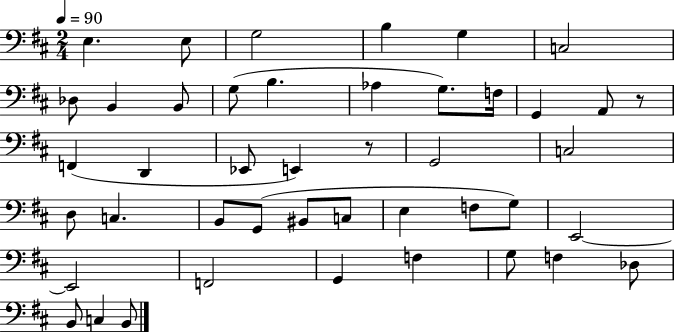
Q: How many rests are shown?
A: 2